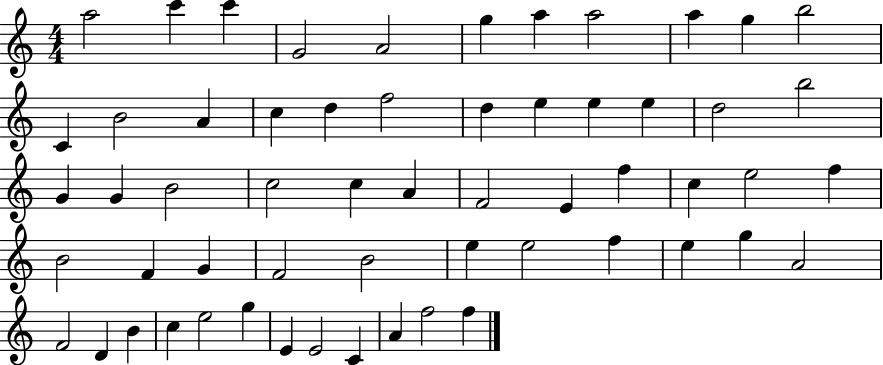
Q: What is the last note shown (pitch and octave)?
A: F5